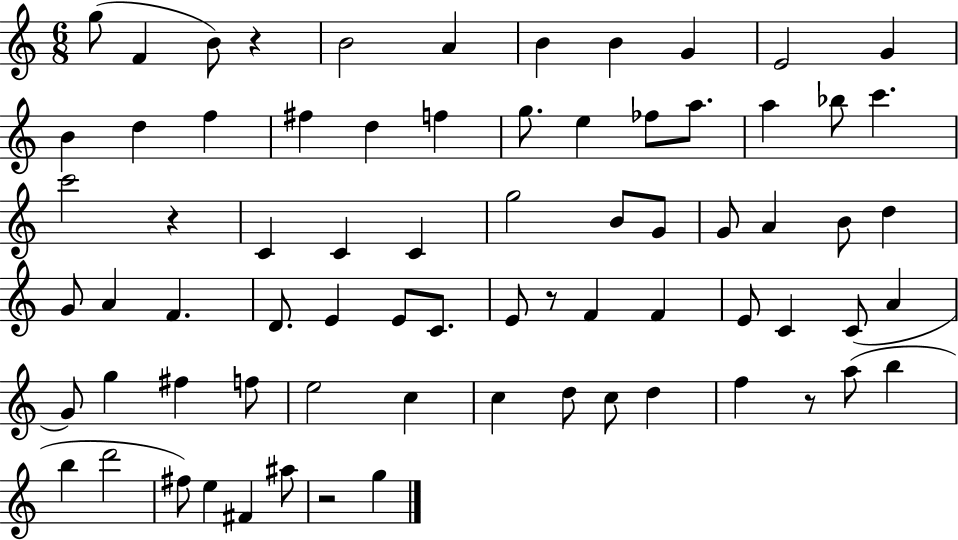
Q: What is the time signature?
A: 6/8